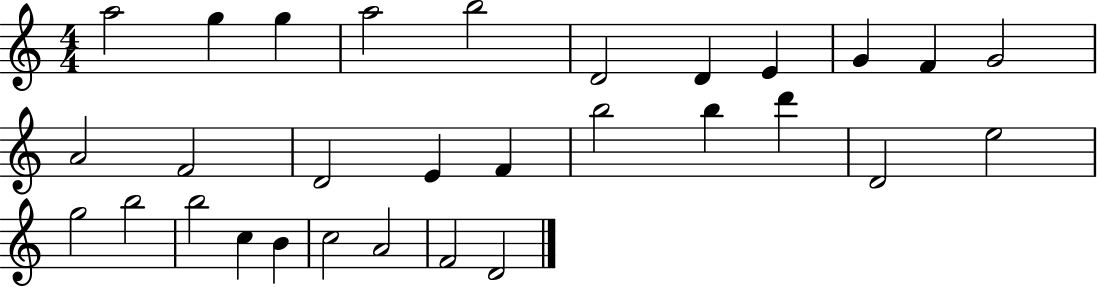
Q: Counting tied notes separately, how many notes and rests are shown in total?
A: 30